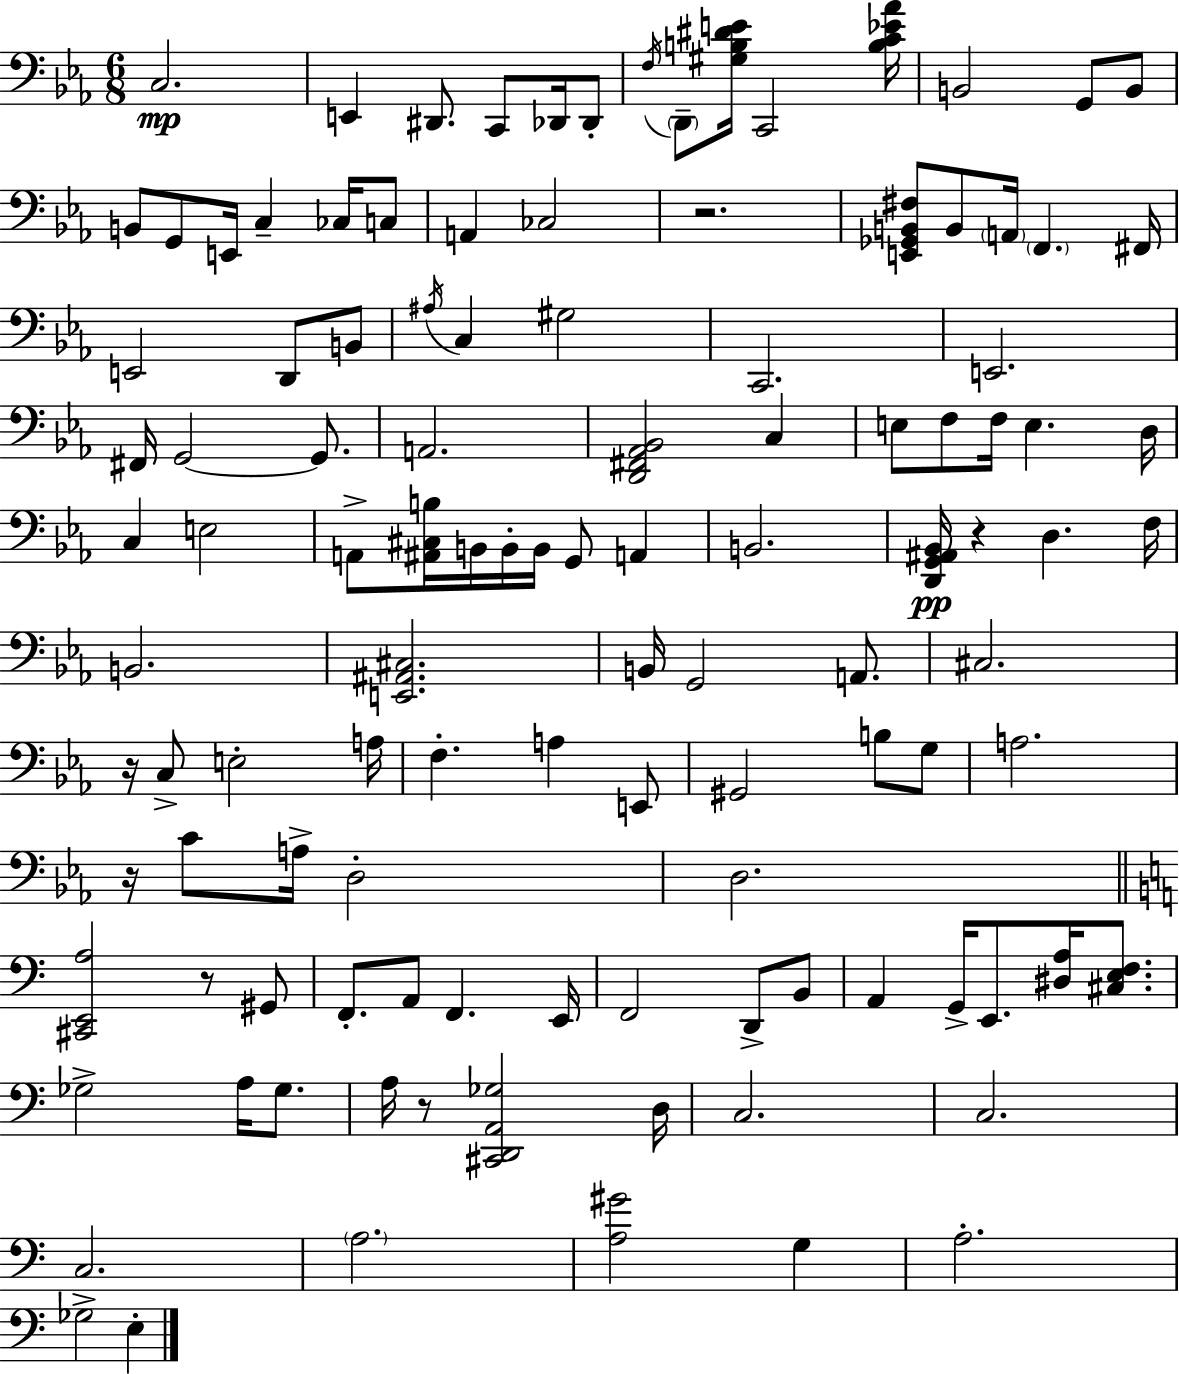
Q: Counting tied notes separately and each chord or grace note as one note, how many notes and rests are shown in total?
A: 114